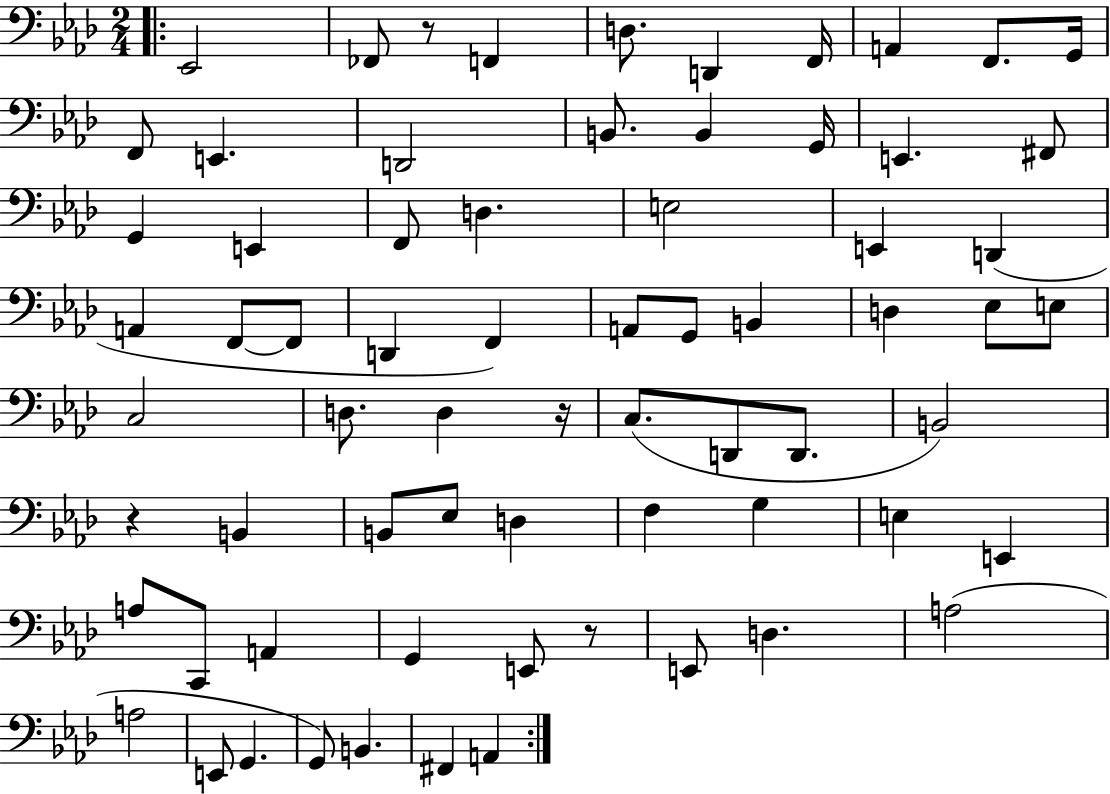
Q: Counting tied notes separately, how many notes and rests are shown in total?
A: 69